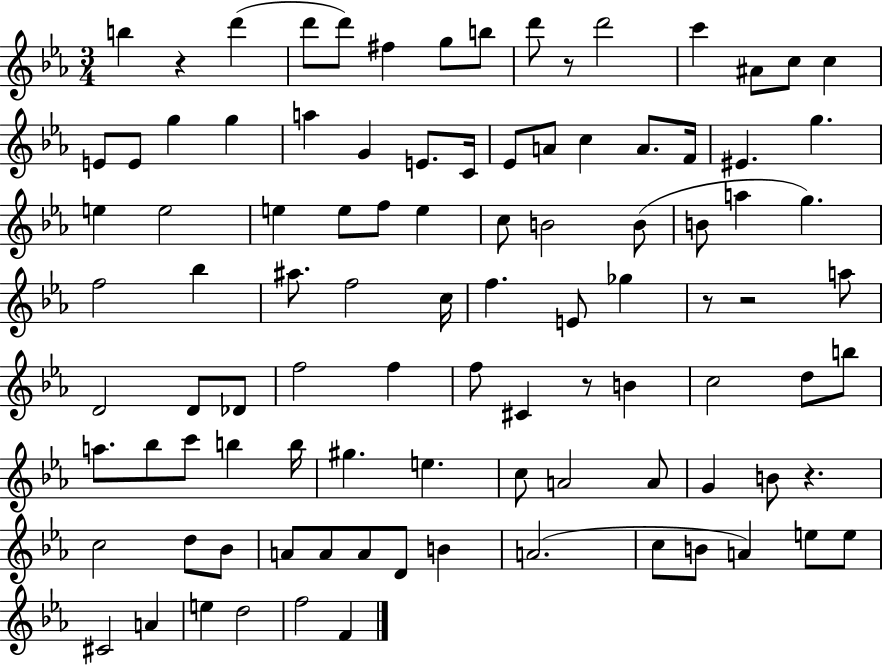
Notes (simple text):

B5/q R/q D6/q D6/e D6/e F#5/q G5/e B5/e D6/e R/e D6/h C6/q A#4/e C5/e C5/q E4/e E4/e G5/q G5/q A5/q G4/q E4/e. C4/s Eb4/e A4/e C5/q A4/e. F4/s E#4/q. G5/q. E5/q E5/h E5/q E5/e F5/e E5/q C5/e B4/h B4/e B4/e A5/q G5/q. F5/h Bb5/q A#5/e. F5/h C5/s F5/q. E4/e Gb5/q R/e R/h A5/e D4/h D4/e Db4/e F5/h F5/q F5/e C#4/q R/e B4/q C5/h D5/e B5/e A5/e. Bb5/e C6/e B5/q B5/s G#5/q. E5/q. C5/e A4/h A4/e G4/q B4/e R/q. C5/h D5/e Bb4/e A4/e A4/e A4/e D4/e B4/q A4/h. C5/e B4/e A4/q E5/e E5/e C#4/h A4/q E5/q D5/h F5/h F4/q